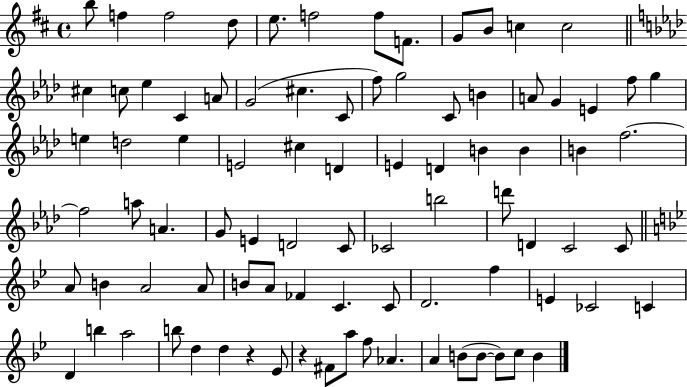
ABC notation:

X:1
T:
M:C
L:1/8
K:D
b =f2 =f4 d | e3/2 =f4 =f =F3/2 | G B =c2 =c4 ||
K:Ab
^c2 =c e2 =C2 =A | (G4 ^c3 =C | f) g4 C =B2 | =A G2 =E2 f g2 |
=e2 =d4 =e2 | =E4 ^c2 =D2 | =E2 =D2 =B2 =B2 | =B2 f6- |
f4 =a =A3 | G =E2 =D4 C | _C4 =b4 | =d' =D2 C4 C ||
K:Bb
A =B2 A4 A | =B A _F2 C3 C | D6 f2 | =E2 _C4 =C2 |
D2 =b2 a4 | =b d2 d2 z2 E | z2 ^F a =f _A3 | A2 (=B =B- =B) c =B2 |]